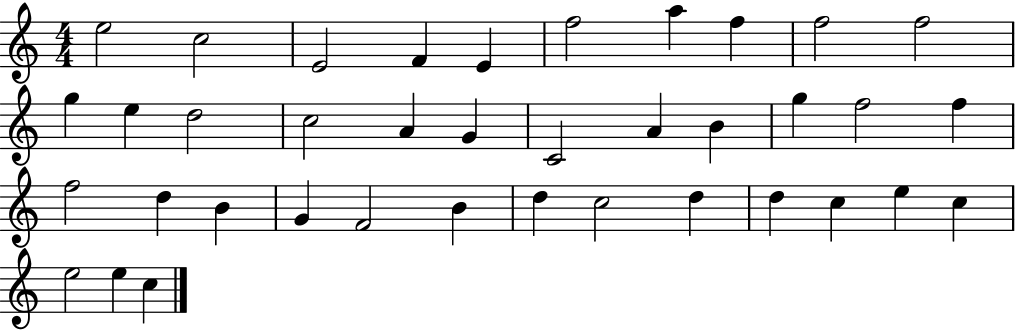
E5/h C5/h E4/h F4/q E4/q F5/h A5/q F5/q F5/h F5/h G5/q E5/q D5/h C5/h A4/q G4/q C4/h A4/q B4/q G5/q F5/h F5/q F5/h D5/q B4/q G4/q F4/h B4/q D5/q C5/h D5/q D5/q C5/q E5/q C5/q E5/h E5/q C5/q